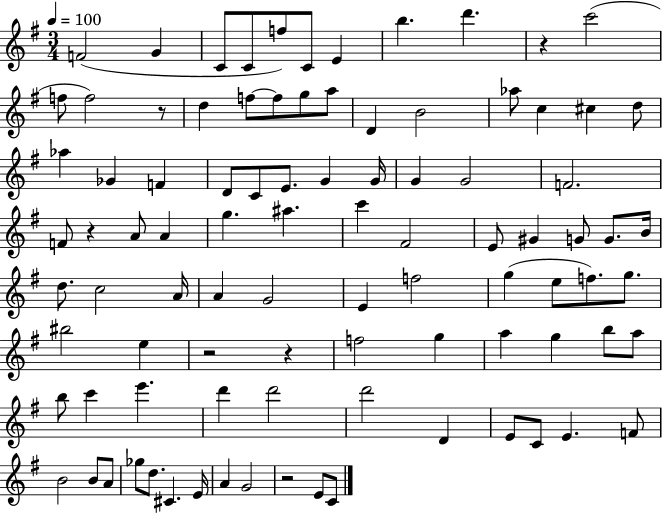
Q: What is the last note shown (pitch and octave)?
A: C4